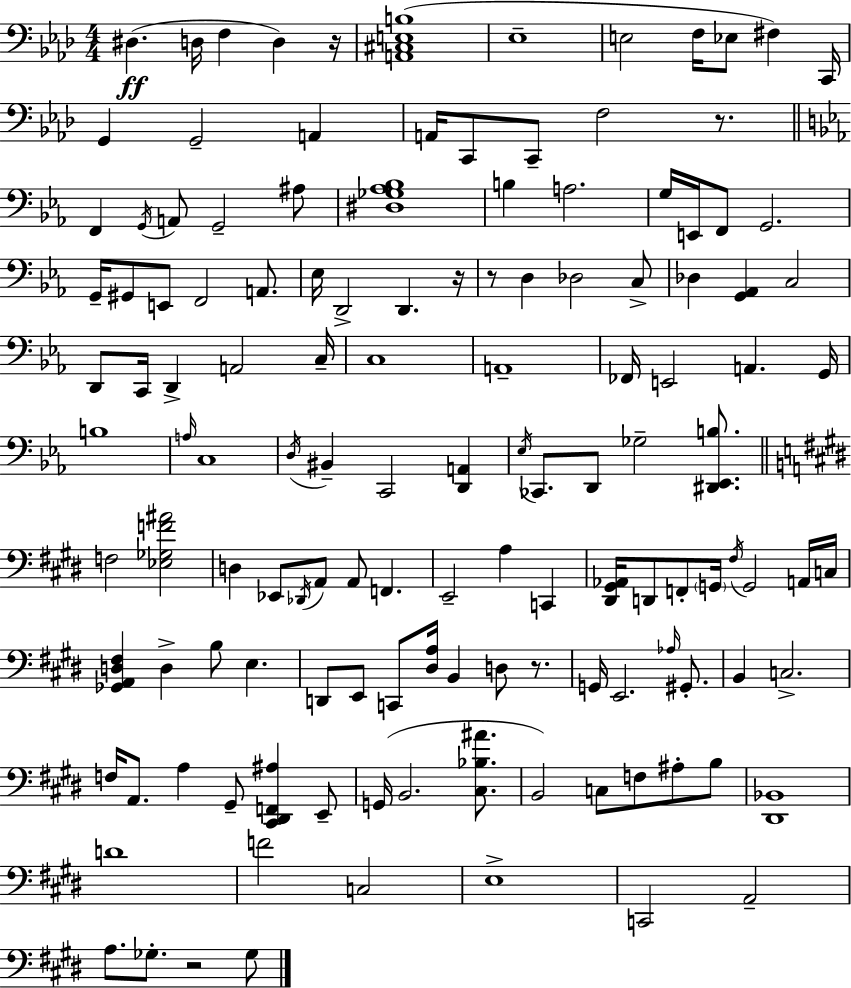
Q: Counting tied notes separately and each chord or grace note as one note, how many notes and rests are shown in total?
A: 132